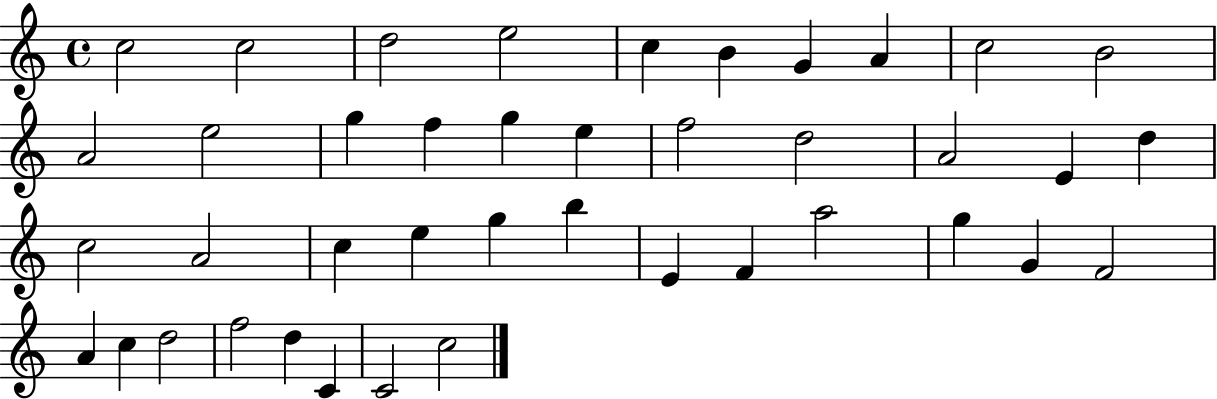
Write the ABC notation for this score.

X:1
T:
M:C
L:1/8
K:C
c4 c4 | d4 e4 | c2 B2 G2 A2 | c4 B4 |
A4 e4 | g2 f2 g2 e2 | f4 d4 | A4 E2 d2 |
c4 A4 | c2 e2 g2 b2 | E2 F2 a4 | g2 G2 F4 |
A2 c2 d4 | f4 d2 C2 | C4 c4 |]